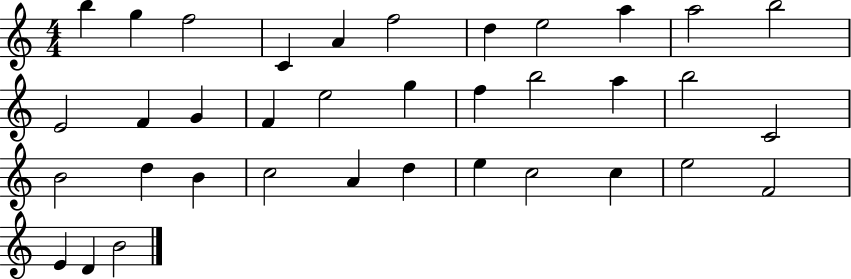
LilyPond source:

{
  \clef treble
  \numericTimeSignature
  \time 4/4
  \key c \major
  b''4 g''4 f''2 | c'4 a'4 f''2 | d''4 e''2 a''4 | a''2 b''2 | \break e'2 f'4 g'4 | f'4 e''2 g''4 | f''4 b''2 a''4 | b''2 c'2 | \break b'2 d''4 b'4 | c''2 a'4 d''4 | e''4 c''2 c''4 | e''2 f'2 | \break e'4 d'4 b'2 | \bar "|."
}